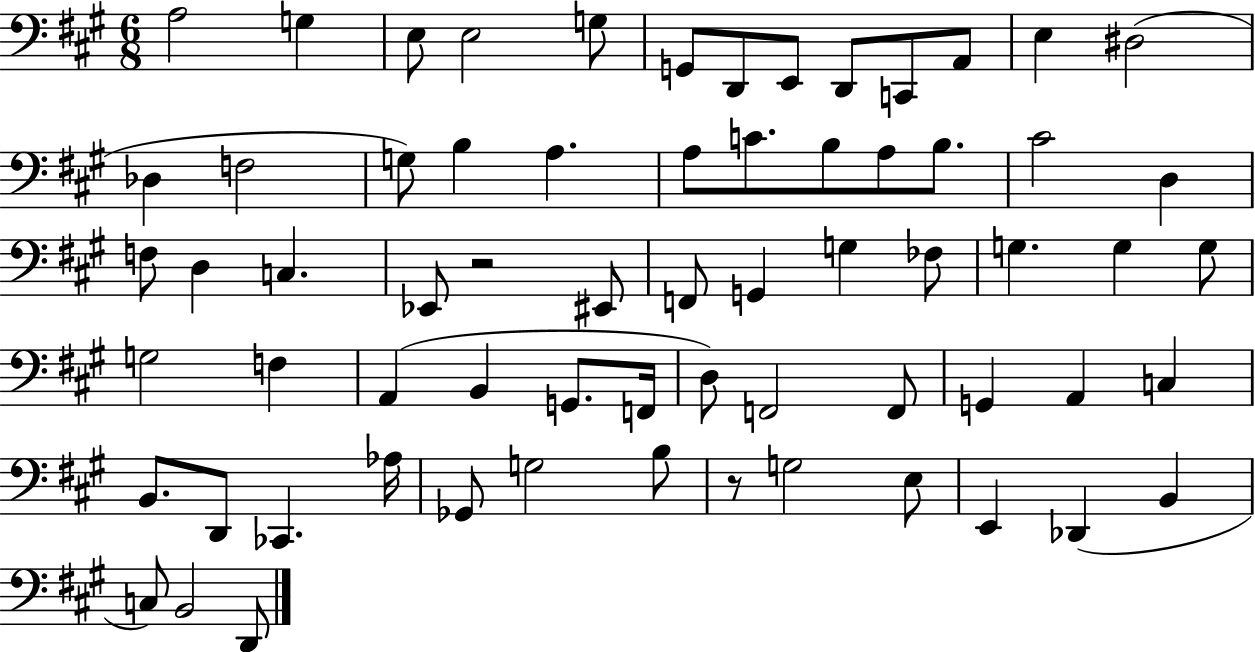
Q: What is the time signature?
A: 6/8